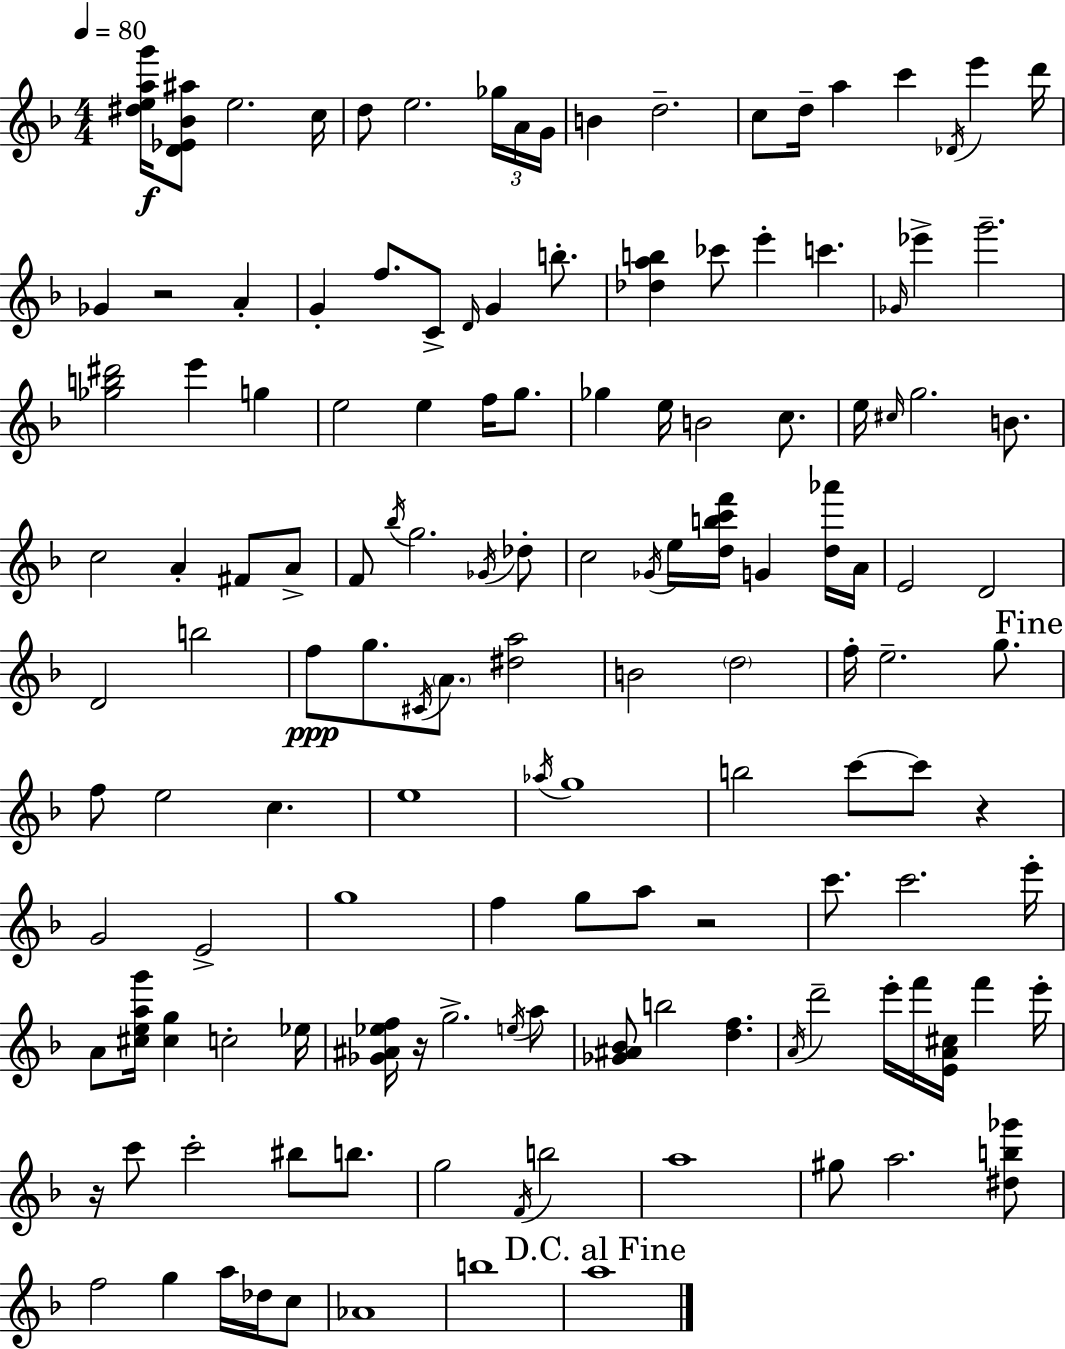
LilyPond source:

{
  \clef treble
  \numericTimeSignature
  \time 4/4
  \key d \minor
  \tempo 4 = 80
  <dis'' e'' a'' g'''>16\f <d' ees' bes' ais''>8 e''2. c''16 | d''8 e''2. \tuplet 3/2 { ges''16 a'16 g'16 } | b'4 d''2.-- | c''8 d''16-- a''4 c'''4 \acciaccatura { des'16 } e'''4 d'''16 | \break ges'4 r2 a'4-. | g'4-. f''8. c'8-> \grace { d'16 } g'4 b''8.-. | <des'' a'' b''>4 ces'''8 e'''4-. c'''4. | \grace { ges'16 } ees'''4-> g'''2.-- | \break <ges'' b'' dis'''>2 e'''4 g''4 | e''2 e''4 f''16 g''8. | ges''4 e''16 b'2 c''8. | e''16 \grace { cis''16 } g''2. b'8. | \break c''2 a'4-. fis'8 a'8-> | f'8 \acciaccatura { bes''16 } g''2. \acciaccatura { ges'16 } des''8-. | c''2 \acciaccatura { ges'16 } e''16 <d'' b'' c''' f'''>16 g'4 <d'' aes'''>16 a'16 | e'2 d'2 | \break d'2 b''2 | f''8\ppp g''8. \acciaccatura { cis'16 } \parenthesize a'8. <dis'' a''>2 | b'2 \parenthesize d''2 | f''16-. e''2.-- g''8. | \break \once \override Score.RehearsalMark.break-visibility = #begin-of-line-invisible \once \override Score.RehearsalMark.self-alignment-X = #RIGHT \mark "Fine" f''8 e''2 c''4. | e''1 | \acciaccatura { aes''16 } g''1 | b''2 c'''8~ c'''8 r4 | \break g'2 e'2-> | g''1 | f''4 g''8 a''8 r2 | c'''8. c'''2. e'''16-. | \break a'8 <cis'' e'' a'' g'''>16 <cis'' g''>4 c''2-. ees''16 | <ges' ais' ees'' f''>16 r16 g''2.-> \acciaccatura { e''16 } a''8 | <ges' ais' bes'>8 b''2 <d'' f''>4. | \acciaccatura { a'16 } d'''2-- e'''16-. f'''16 <e' a' cis''>16 f'''4 e'''16-. | \break r16 c'''8 c'''2-. bis''8 b''8. | g''2 \acciaccatura { f'16 } b''2 | a''1 | gis''8 a''2. <dis'' b'' ges'''>8 | \break f''2 g''4 a''16 des''16 c''8 | aes'1 | b''1 | a''1 | \break \once \override Score.RehearsalMark.break-visibility = #begin-of-line-invisible \once \override Score.RehearsalMark.self-alignment-X = #RIGHT \mark "D.C. al Fine" \bar "|."
}